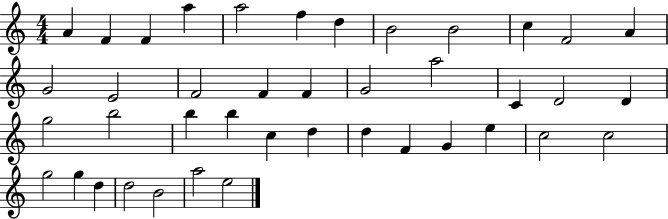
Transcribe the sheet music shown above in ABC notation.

X:1
T:
M:4/4
L:1/8
K:C
A2 F2 F2 a2 | a4 f2 d2 | B4 B4 | c2 F4 A2 |
G4 E4 | F4 F2 F2 | G4 a4 | C2 D4 D2 |
g4 b4 | b2 b2 c2 d2 | d2 F2 G2 e2 | c4 c4 |
g4 g2 d2 | d4 B4 | a4 e4 |]